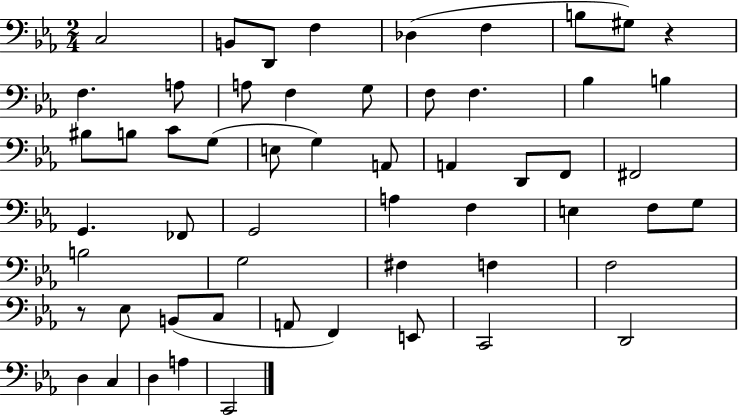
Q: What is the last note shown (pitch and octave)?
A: C2